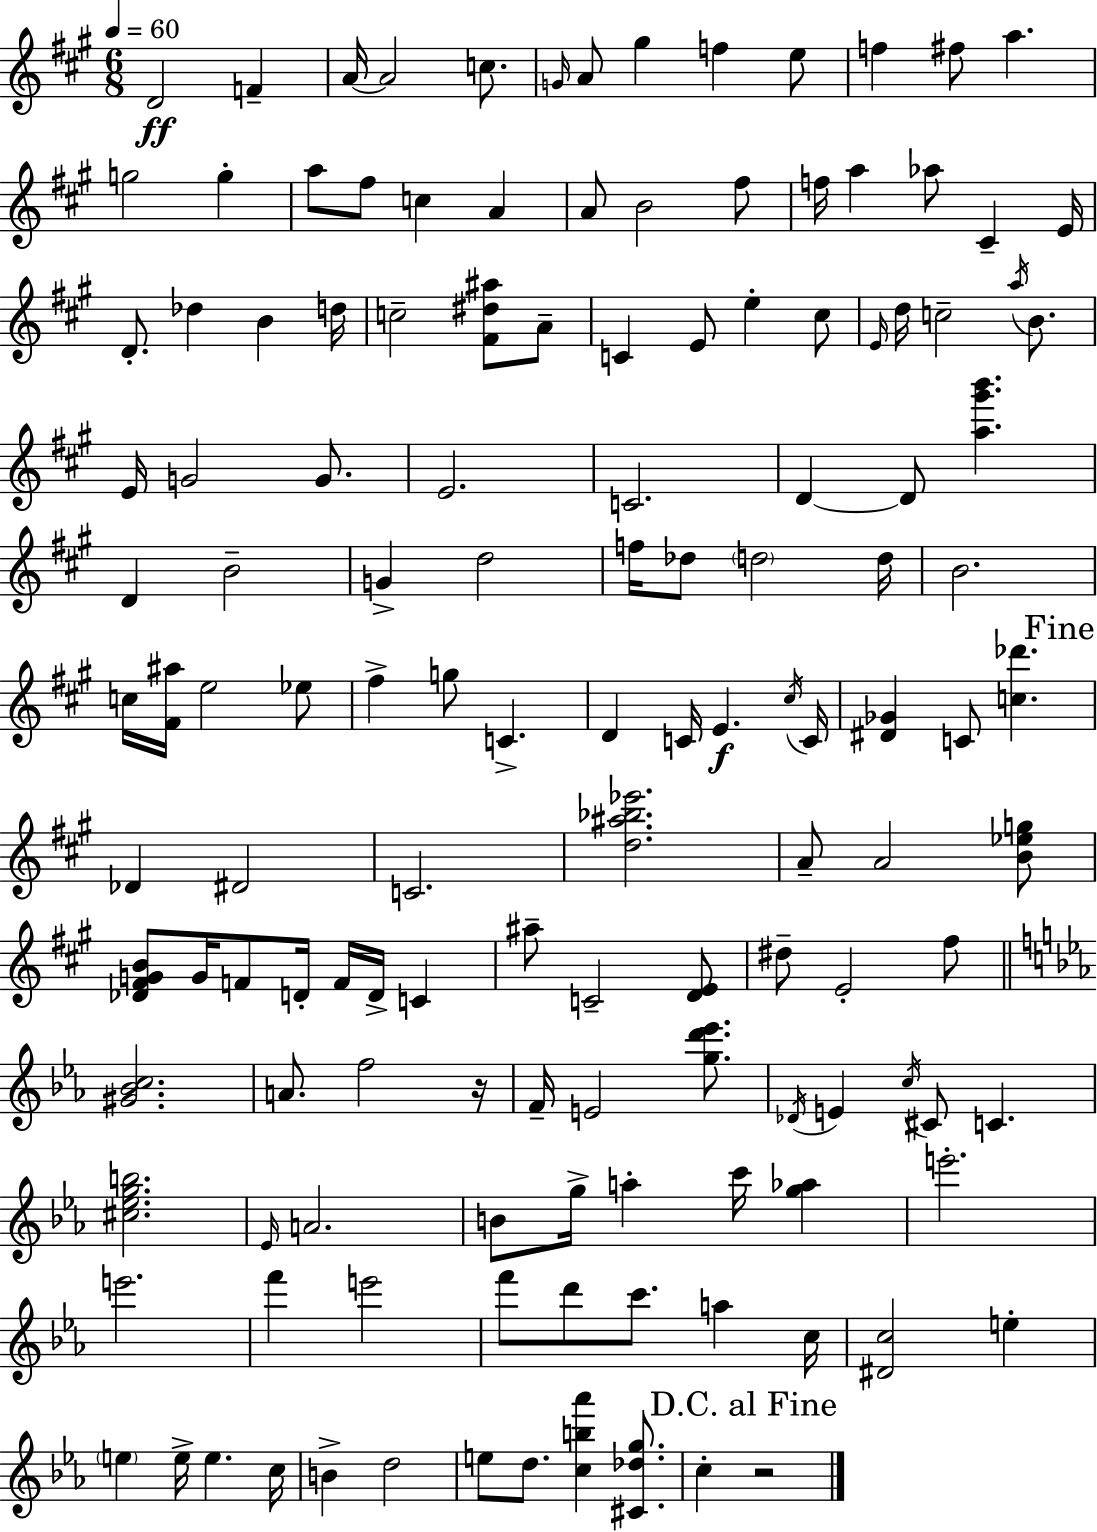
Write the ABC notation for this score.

X:1
T:
M:6/8
L:1/8
Q:1/4=60
K:A
!ff!D4 !tenuto!=F2 | A/2- A4 =c3/2 | {=G/2} A ^g2 =f2 e | =f2 ^f a3 |
=g4 .=g2 | a f =c2 A2 | A B4 f | =f/2 a2 _a !tenuto!C2 E/2 |
.D3/2 _d2 B2 =d/2 | !tenuto!=c4 [F^d^a] !tenuto!=A | =C2 E .e2 ^c | {E/2} d/2 !tenuto!=c4 {/a/2} B3/2 |
E/2 =G4 =G3/2 | E6 | =C6 | D2- D [ag'b']3 |
D2 !tenuto!B4 | !accent!=G2 d4 | =f/2 _d =d4 =d/2 | B6 |
=c/2 [F^a]/2 e4 _e | !accent!f2 =g !accent!=C3 | D2 =C/2 !f!E3 {/^c/2} =C/2 | [^D_G]2 =C [=c_d']3 "^Fine"|
_D2 ^D4 | =C6 | [d^a_b_e']6 | !tenuto!A A4 [B_e=g] |
[_DF=GB] =G/2 =F .=D/2 =F/2 !accent!=D/2 =C2 | !tenuto!^a !tenuto!=C4 [DE] | !tenuto!^d .E4 f ||
K:Eb
[^GBc]6 | =A3/2 f4 z/2 | !tenuto!F/2 =E4 [gd'_e']3/2 | {/_D/2} =E2 {/c/2} ^C =C3 |
[^ceg=b]6 | {E/2} =A6 | =B !accent!g/2 .=a2 c'/2 [g_a]2 | .=e'6 |
=e'6 | f'2 =e'4 | f' d' c'3/2 =a2 c/2 | [^Dc]4 .=e2 |
=e2 !accent!=e/2 =e3 c/2 | !accent!=B2 d4 | =e d3/2 [c=ba']2 [^C_dg]3/2 | .c2 z4 "^D.C. al Fine"|]